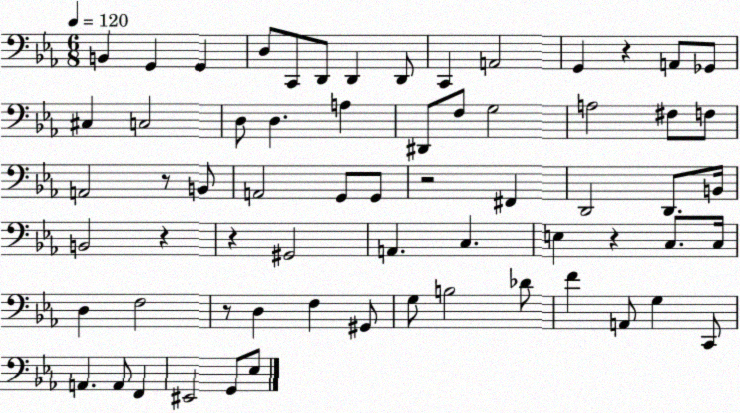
X:1
T:
M:6/8
L:1/8
Q:1/4=120
K:Eb clef=bass
=B,,2 G,,2 G,,2 | D, C,, D,, D,,2 D,, | C,,2 =A,,4 | G,,2 z2 =A,, _G,, |
^C,2 =C,4 | D, D,3 =A,2 | ^D,, F, G,4 | =A,4 ^F, =F, |
=A,,4 z =B,, | =A,,4 G,, G,, | z4 ^F,,2 | D,,4 D,,3/2 =B,,/2 |
=B,,4 z2 | z2 ^G,,4 | =A,,3 C,3 | =E,2 z2 C,3/2 C,/2 |
D,2 F,4 | z D,2 F,2 ^G,, | G, =B,4 _D | F2 =A,, G,2 C,, |
=A,,3 =A,, F,,2 | ^E,,4 G,, _E, |]